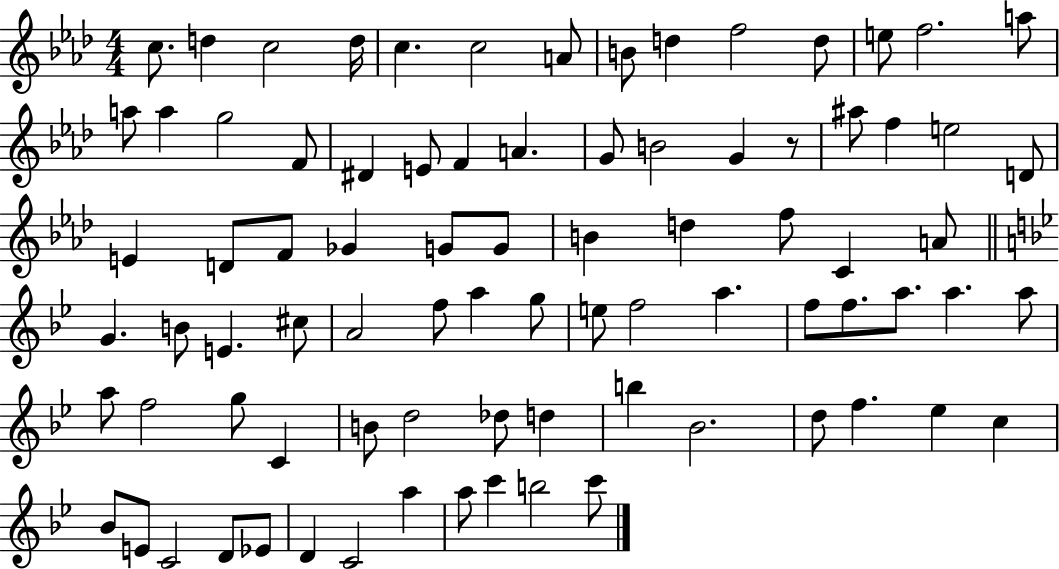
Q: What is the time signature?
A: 4/4